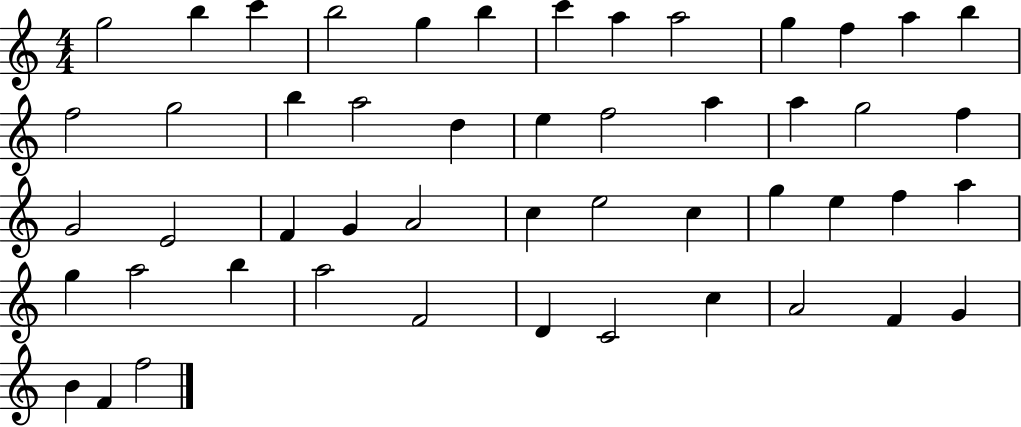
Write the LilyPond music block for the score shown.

{
  \clef treble
  \numericTimeSignature
  \time 4/4
  \key c \major
  g''2 b''4 c'''4 | b''2 g''4 b''4 | c'''4 a''4 a''2 | g''4 f''4 a''4 b''4 | \break f''2 g''2 | b''4 a''2 d''4 | e''4 f''2 a''4 | a''4 g''2 f''4 | \break g'2 e'2 | f'4 g'4 a'2 | c''4 e''2 c''4 | g''4 e''4 f''4 a''4 | \break g''4 a''2 b''4 | a''2 f'2 | d'4 c'2 c''4 | a'2 f'4 g'4 | \break b'4 f'4 f''2 | \bar "|."
}